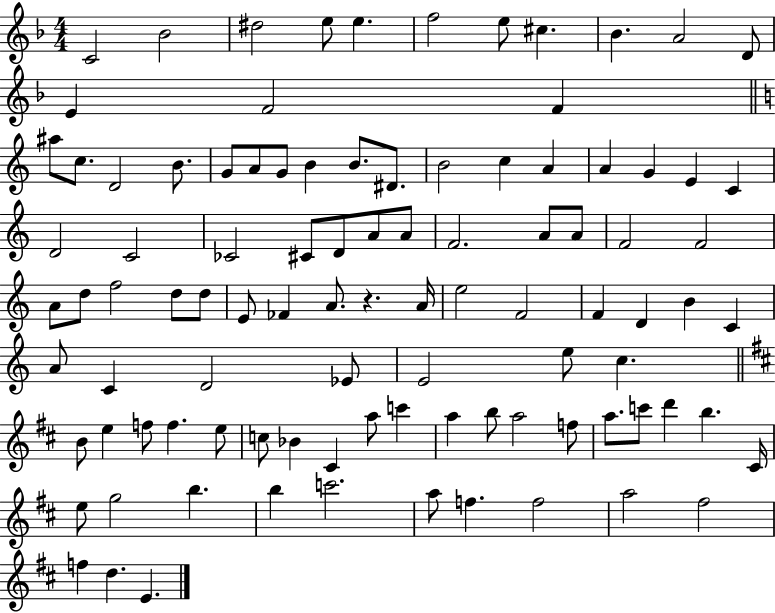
X:1
T:
M:4/4
L:1/8
K:F
C4 B4 | ^d4 e e3 | f4 e ^c3 | B3 A4 D |
E2 F4 F2 ||
K:C
^a c3/2 D4 B3/2 | G A G B2 B3/2 ^D3/2 | B4 c2 A2 | A2 G2 E2 C2 |
D4 C4 | _C4 ^C D A A | F6 A A | F4 F4 |
A d f4 d d | E _F2 A3/2 z3 A/2 | e4 F4 | F2 D2 B2 C2 |
A C2 D4 _E | E4 e c3 ||
K:D
B e2 =f =f3 e | =c _B2 ^C2 a =c'2 | a2 b a4 =f | a3/2 =c' d'2 b3 ^C/2 |
e g4 b3 | b2 =c'6 | a =f3 =f4 | a4 f4 |
=f2 d3 E3 |]